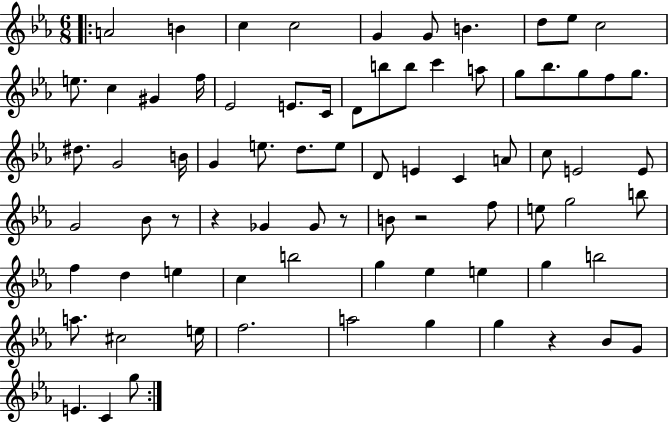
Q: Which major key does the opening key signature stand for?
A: Eb major